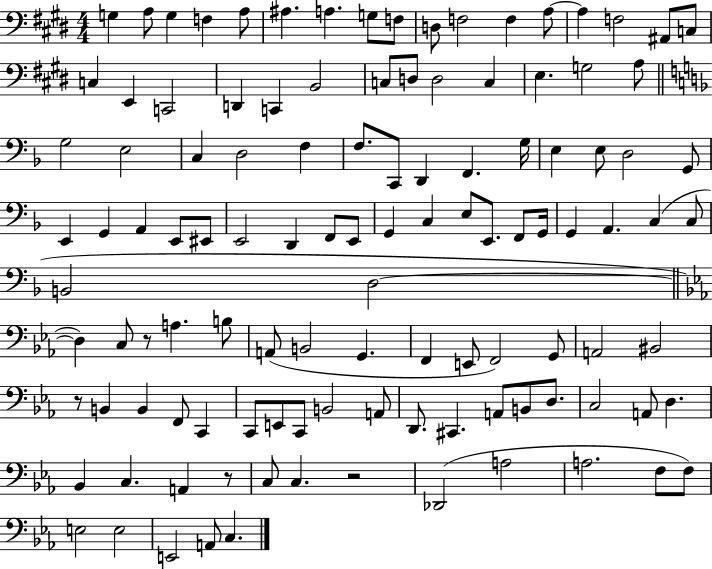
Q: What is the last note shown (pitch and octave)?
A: C3